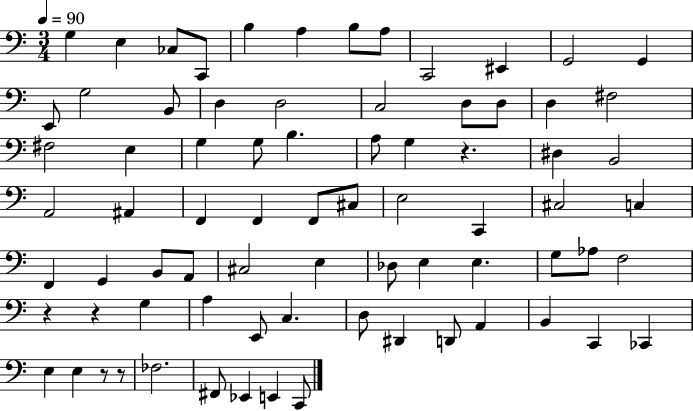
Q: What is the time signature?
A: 3/4